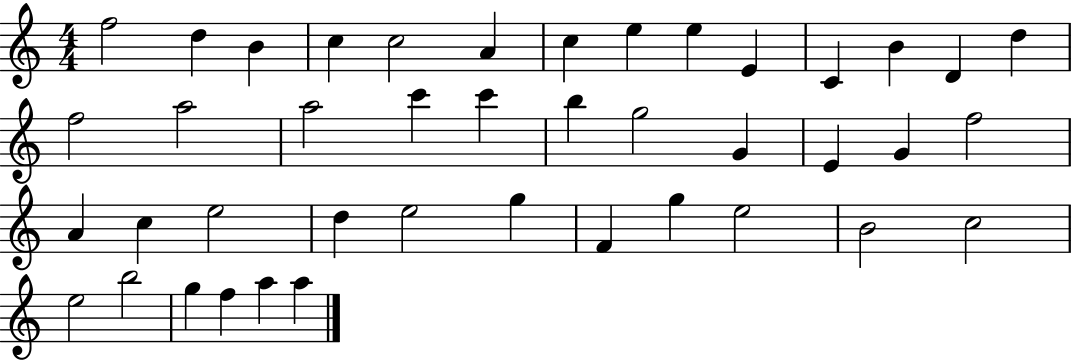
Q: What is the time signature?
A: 4/4